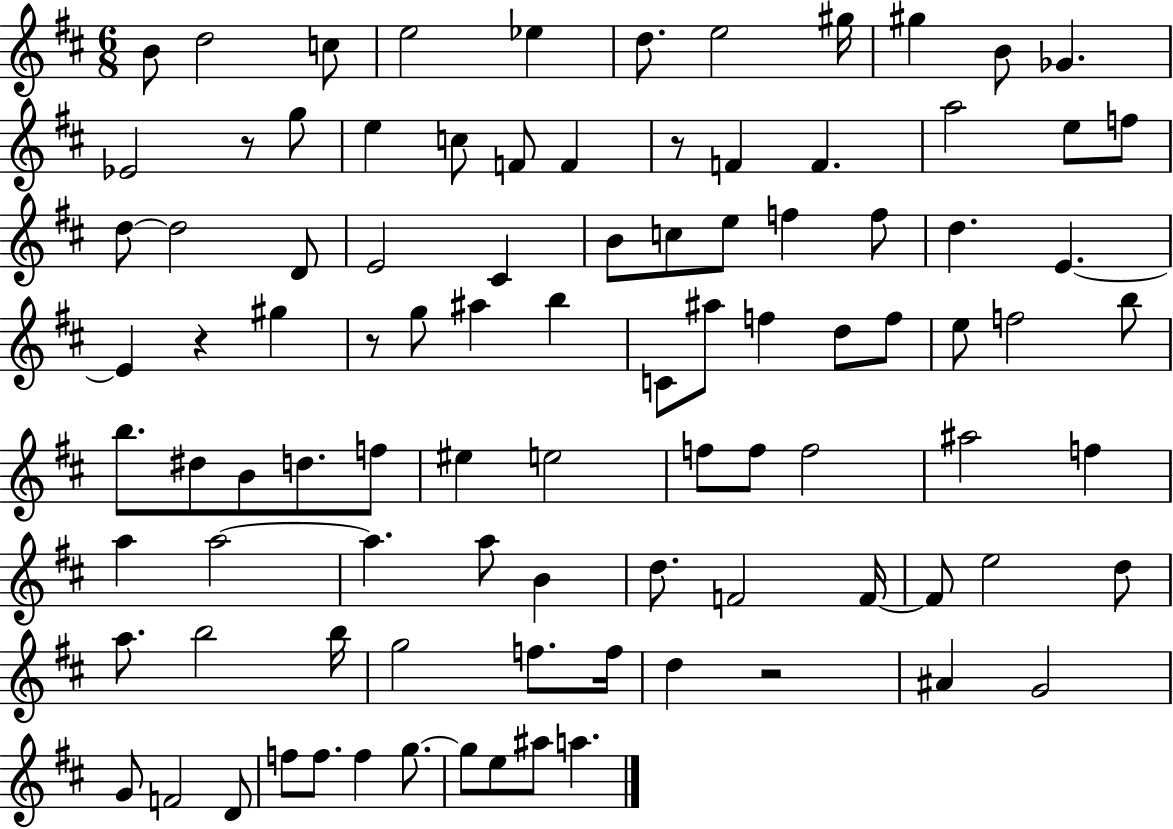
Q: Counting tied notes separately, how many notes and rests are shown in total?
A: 95